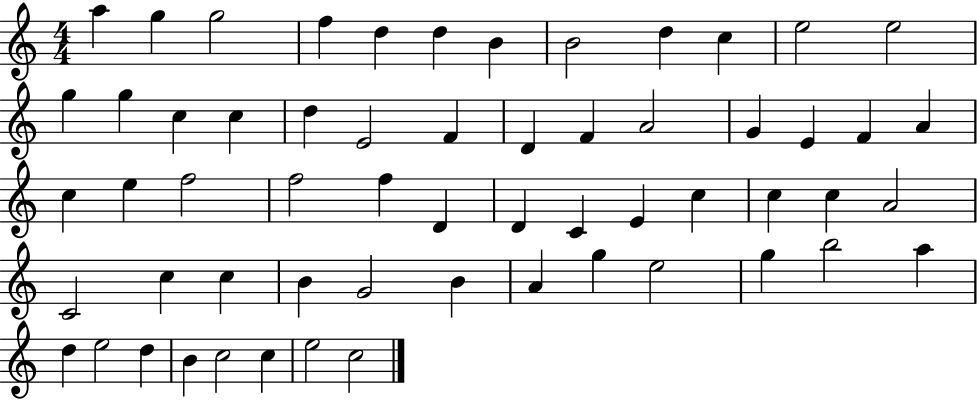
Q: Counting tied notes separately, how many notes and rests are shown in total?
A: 59